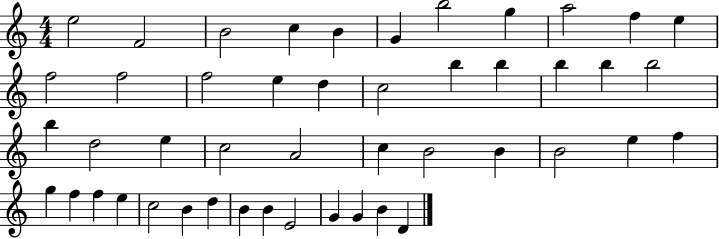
{
  \clef treble
  \numericTimeSignature
  \time 4/4
  \key c \major
  e''2 f'2 | b'2 c''4 b'4 | g'4 b''2 g''4 | a''2 f''4 e''4 | \break f''2 f''2 | f''2 e''4 d''4 | c''2 b''4 b''4 | b''4 b''4 b''2 | \break b''4 d''2 e''4 | c''2 a'2 | c''4 b'2 b'4 | b'2 e''4 f''4 | \break g''4 f''4 f''4 e''4 | c''2 b'4 d''4 | b'4 b'4 e'2 | g'4 g'4 b'4 d'4 | \break \bar "|."
}